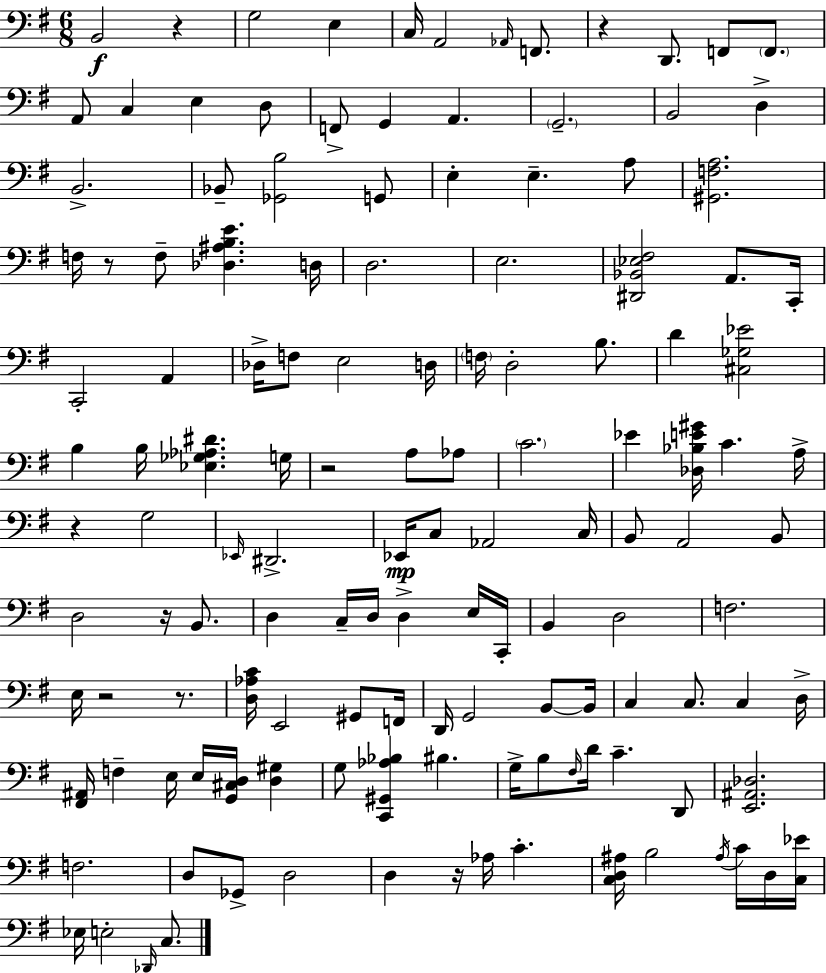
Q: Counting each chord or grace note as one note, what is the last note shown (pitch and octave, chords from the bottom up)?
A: C3